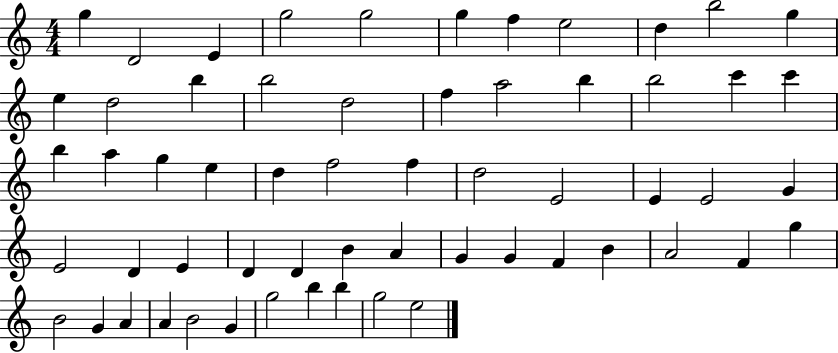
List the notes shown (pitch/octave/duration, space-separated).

G5/q D4/h E4/q G5/h G5/h G5/q F5/q E5/h D5/q B5/h G5/q E5/q D5/h B5/q B5/h D5/h F5/q A5/h B5/q B5/h C6/q C6/q B5/q A5/q G5/q E5/q D5/q F5/h F5/q D5/h E4/h E4/q E4/h G4/q E4/h D4/q E4/q D4/q D4/q B4/q A4/q G4/q G4/q F4/q B4/q A4/h F4/q G5/q B4/h G4/q A4/q A4/q B4/h G4/q G5/h B5/q B5/q G5/h E5/h